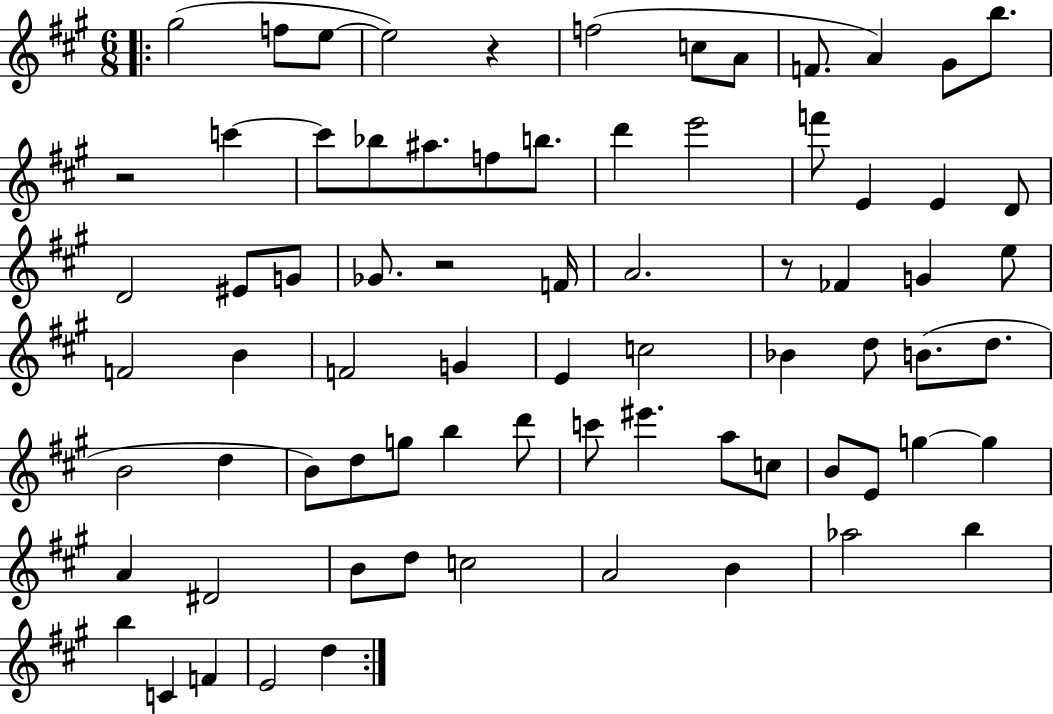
{
  \clef treble
  \numericTimeSignature
  \time 6/8
  \key a \major
  \repeat volta 2 { \bar ".|:" gis''2( f''8 e''8~ | e''2) r4 | f''2( c''8 a'8 | f'8. a'4) gis'8 b''8. | \break r2 c'''4~ | c'''8 bes''8 ais''8. f''8 b''8. | d'''4 e'''2 | f'''8 e'4 e'4 d'8 | \break d'2 eis'8 g'8 | ges'8. r2 f'16 | a'2. | r8 fes'4 g'4 e''8 | \break f'2 b'4 | f'2 g'4 | e'4 c''2 | bes'4 d''8 b'8.( d''8. | \break b'2 d''4 | b'8) d''8 g''8 b''4 d'''8 | c'''8 eis'''4. a''8 c''8 | b'8 e'8 g''4~ g''4 | \break a'4 dis'2 | b'8 d''8 c''2 | a'2 b'4 | aes''2 b''4 | \break b''4 c'4 f'4 | e'2 d''4 | }
}